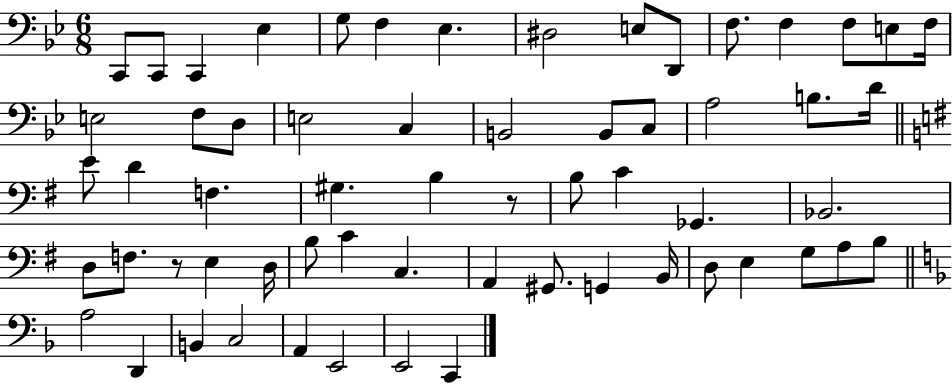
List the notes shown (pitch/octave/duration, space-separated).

C2/e C2/e C2/q Eb3/q G3/e F3/q Eb3/q. D#3/h E3/e D2/e F3/e. F3/q F3/e E3/e F3/s E3/h F3/e D3/e E3/h C3/q B2/h B2/e C3/e A3/h B3/e. D4/s E4/e D4/q F3/q. G#3/q. B3/q R/e B3/e C4/q Gb2/q. Bb2/h. D3/e F3/e. R/e E3/q D3/s B3/e C4/q C3/q. A2/q G#2/e. G2/q B2/s D3/e E3/q G3/e A3/e B3/e A3/h D2/q B2/q C3/h A2/q E2/h E2/h C2/q